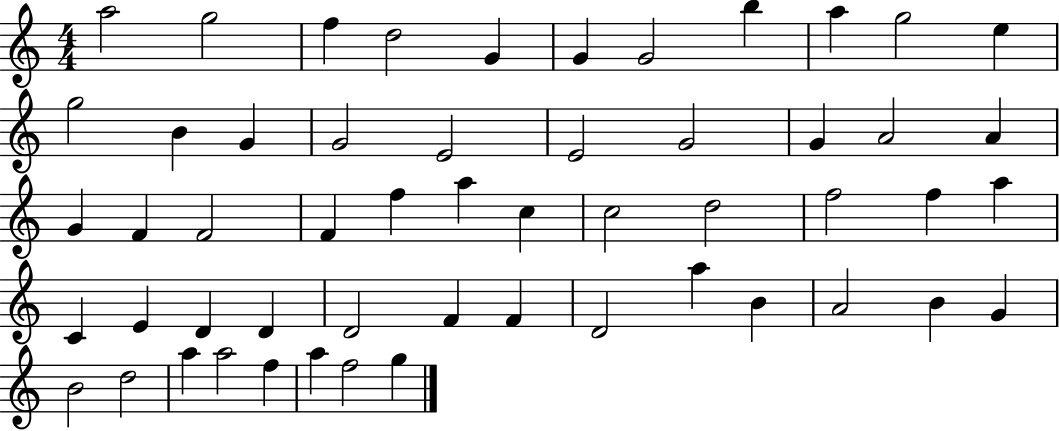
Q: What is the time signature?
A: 4/4